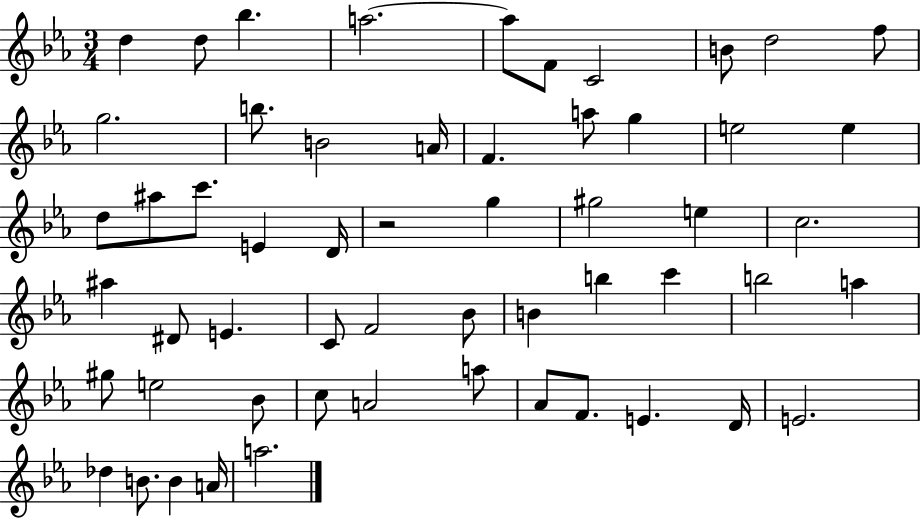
X:1
T:
M:3/4
L:1/8
K:Eb
d2 d b3 | =a6- | =a F C4 | =B d4 f |
g6 | =b3/2 =B4 =A/2 | F3 =a g2 | =e4 =e2 |
d ^a c'3/2 =E2 D/2 | z4 g2 | ^g4 =e2 | c6 |
^a2 ^D =E3 | C F4 B | =B2 =b2 c'2 | =b4 =a2 |
^g =e4 B | c =A4 =a | A F3/2 =E3 D/2 | =E6 |
_d2 =B3/2 =B2 =A/2 | =a6 |]